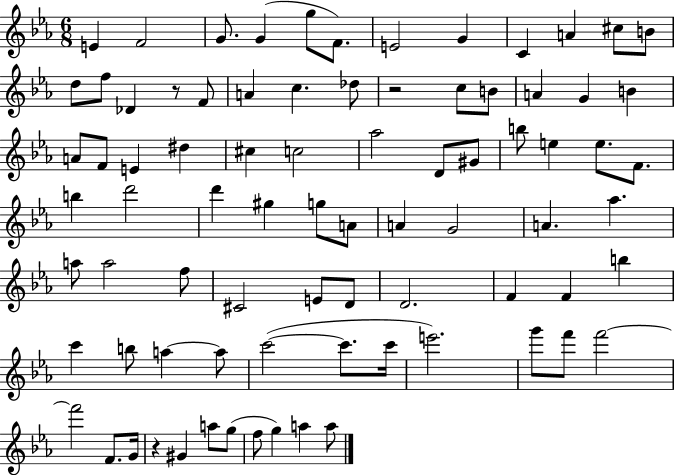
{
  \clef treble
  \numericTimeSignature
  \time 6/8
  \key ees \major
  e'4 f'2 | g'8. g'4( g''8 f'8.) | e'2 g'4 | c'4 a'4 cis''8 b'8 | \break d''8 f''8 des'4 r8 f'8 | a'4 c''4. des''8 | r2 c''8 b'8 | a'4 g'4 b'4 | \break a'8 f'8 e'4 dis''4 | cis''4 c''2 | aes''2 d'8 gis'8 | b''8 e''4 e''8. f'8. | \break b''4 d'''2 | d'''4 gis''4 g''8 a'8 | a'4 g'2 | a'4. aes''4. | \break a''8 a''2 f''8 | cis'2 e'8 d'8 | d'2. | f'4 f'4 b''4 | \break c'''4 b''8 a''4~ a''8 | c'''2~( c'''8. c'''16 | e'''2.) | g'''8 f'''8 f'''2~ | \break f'''2 f'8. g'16 | r4 gis'4 a''8 g''8( | f''8 g''4) a''4 a''8 | \bar "|."
}